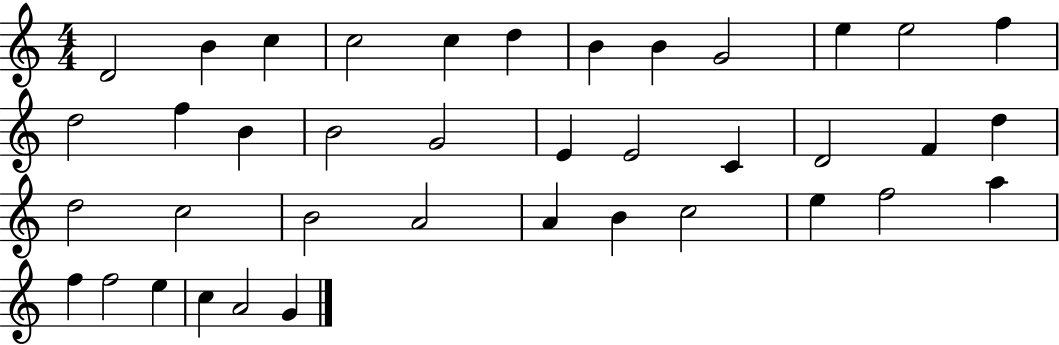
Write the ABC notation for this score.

X:1
T:
M:4/4
L:1/8
K:C
D4 B2 c2 | c4 c2 d2 | B2 B2 G4 | e2 e4 f2 |
d4 f2 B2 | B4 G4 | E2 E4 C2 | D4 F2 d2 |
d4 c4 | B4 A4 | A2 B2 c4 | e2 f4 a2 |
f2 f4 e2 | c2 A4 G2 |]